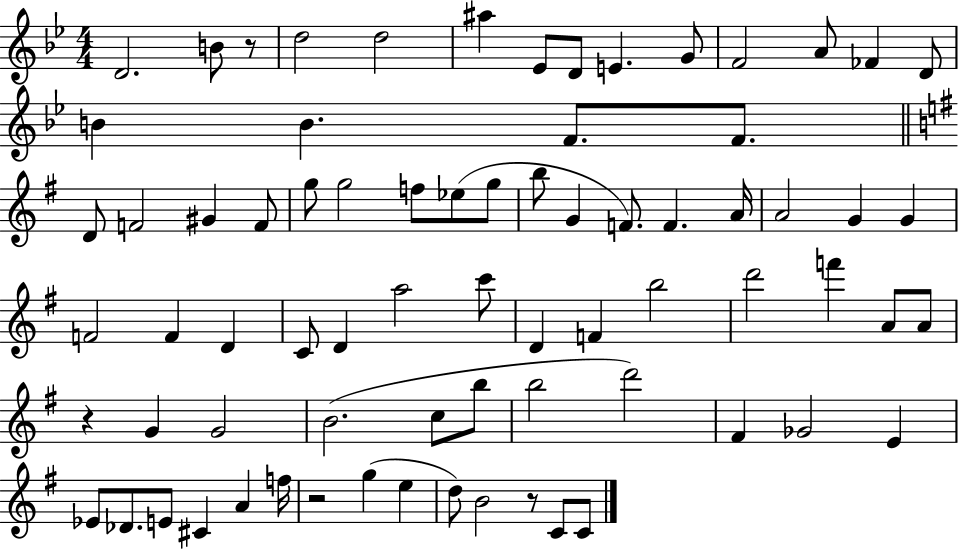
{
  \clef treble
  \numericTimeSignature
  \time 4/4
  \key bes \major
  d'2. b'8 r8 | d''2 d''2 | ais''4 ees'8 d'8 e'4. g'8 | f'2 a'8 fes'4 d'8 | \break b'4 b'4. f'8. f'8. | \bar "||" \break \key g \major d'8 f'2 gis'4 f'8 | g''8 g''2 f''8 ees''8( g''8 | b''8 g'4 f'8.) f'4. a'16 | a'2 g'4 g'4 | \break f'2 f'4 d'4 | c'8 d'4 a''2 c'''8 | d'4 f'4 b''2 | d'''2 f'''4 a'8 a'8 | \break r4 g'4 g'2 | b'2.( c''8 b''8 | b''2 d'''2) | fis'4 ges'2 e'4 | \break ees'8 des'8. e'8 cis'4 a'4 f''16 | r2 g''4( e''4 | d''8) b'2 r8 c'8 c'8 | \bar "|."
}